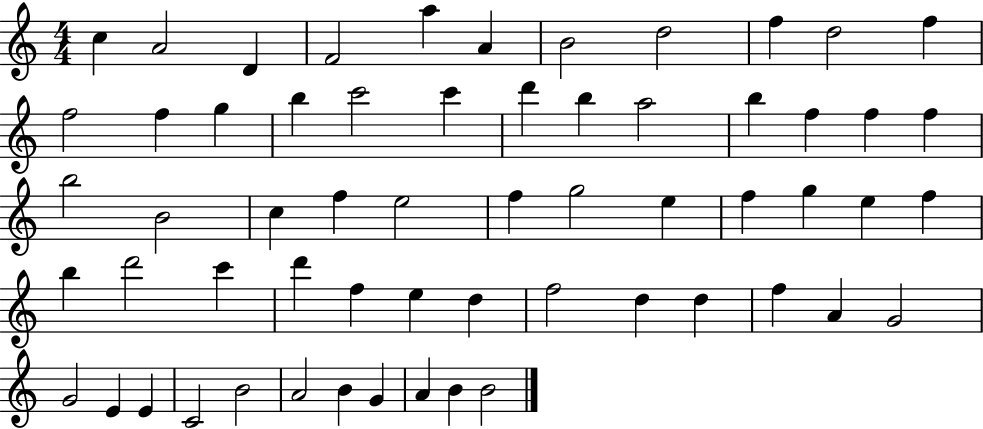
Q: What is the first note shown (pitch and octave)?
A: C5